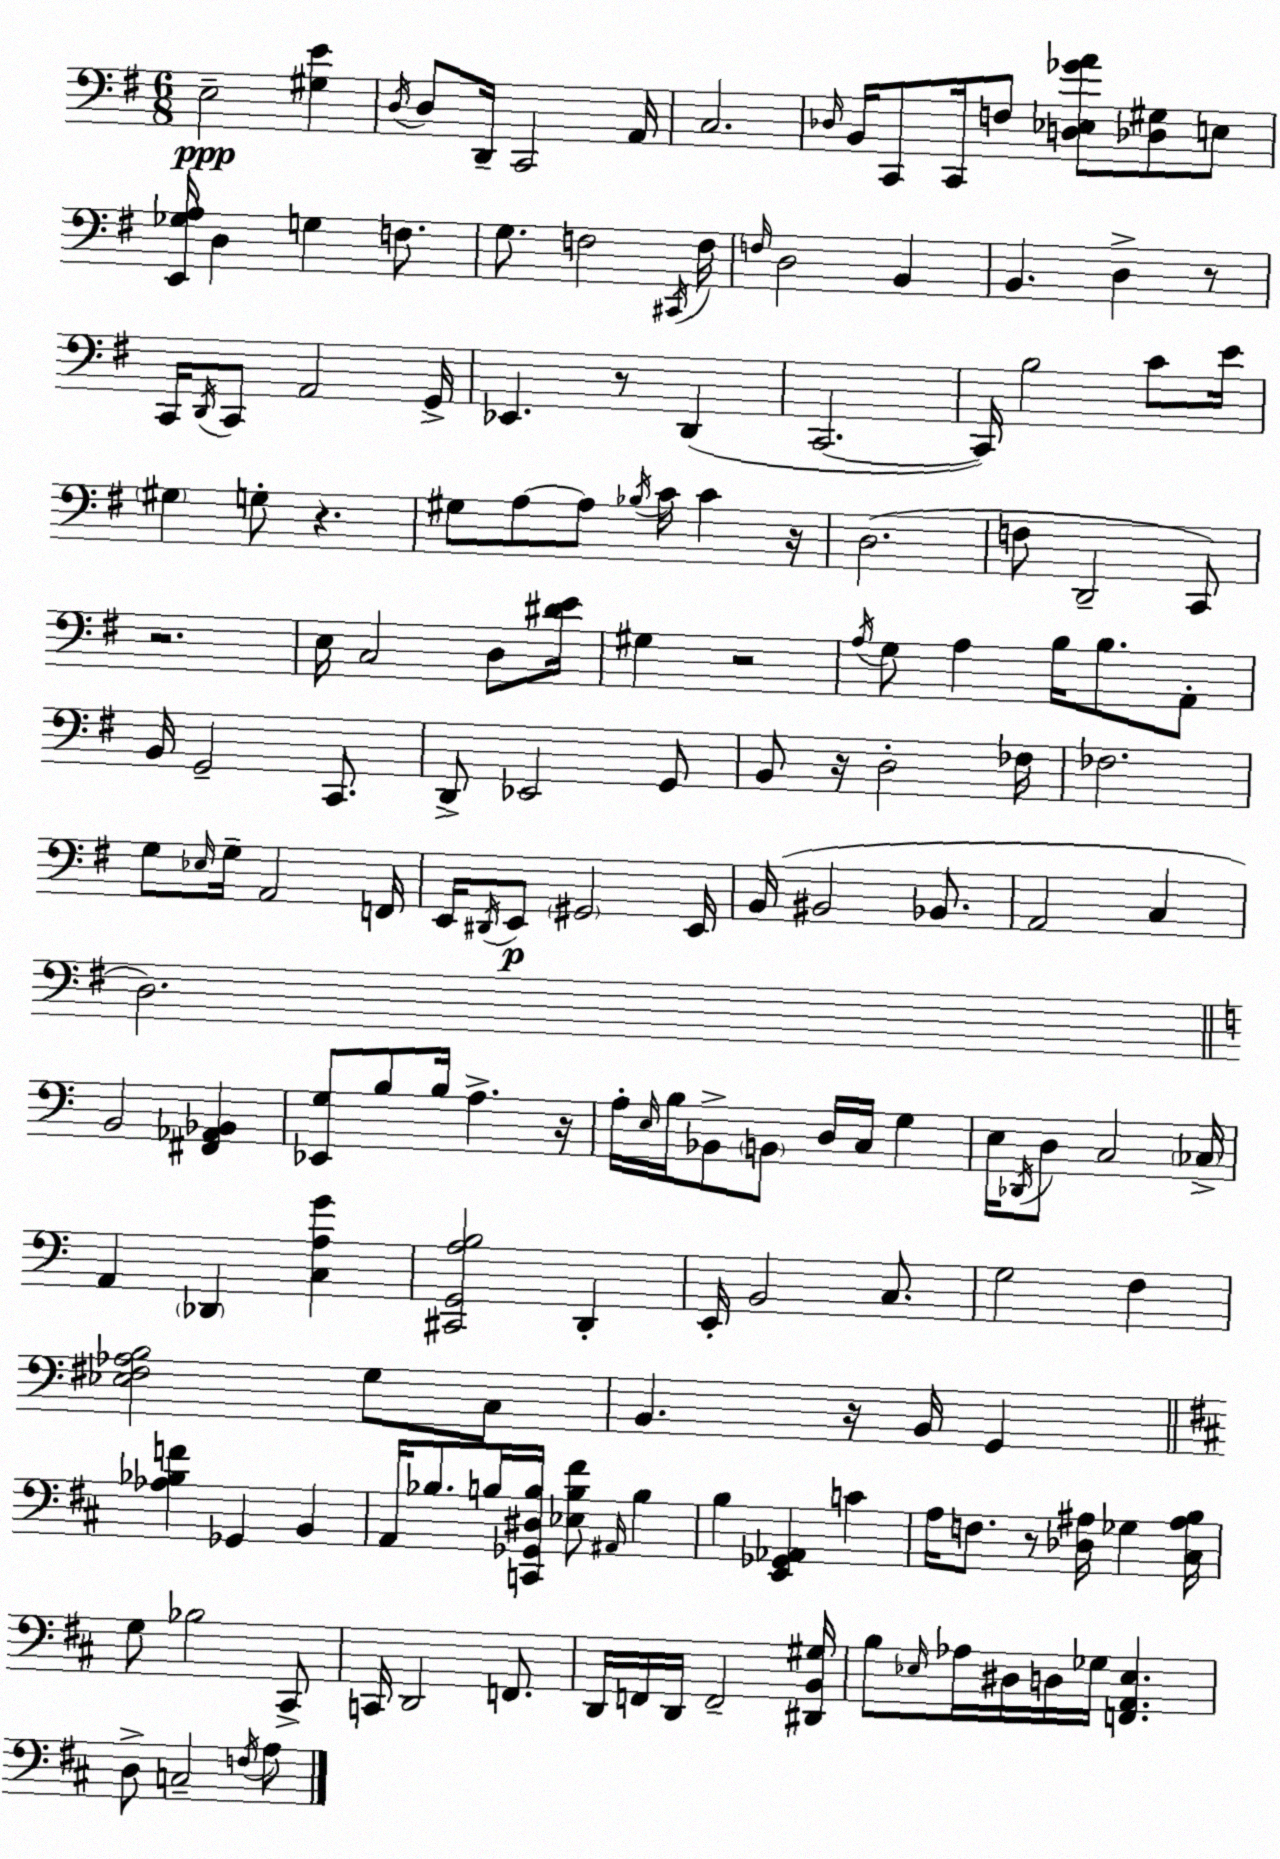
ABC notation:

X:1
T:
M:6/8
L:1/8
K:Em clef=bass
!ppp!!tenuto!E,4 [^G,E]2 | {/D,/2} D, !tenuto!D,,/2 C,,4 A,,/2 | C,6 | {_D,/2} B,,/2 C,, C,,/2 =F, [=D,_E,_GA] [_D,^G,] =E, |
[E,,_G,A,]/2 D,2 =G,2 =F,3/2 | G,3/2 =F,4 {/^C,,/2} =F,/2 | {=F,/2} D,4 B,,2 | B,,3 !accent!D,2 z |
C,,/2 {/D,,/2} C,, A,,4 !accent!G,,/2 | _E,,3 z (D,,2 | C,,6- | C,,/2) B,4 C E/2 |
^G,2 .=G, z3 | ^G, A,- A, {/_B,/2} C/2 C2 z/2 | (D,6 | =F, !tenuto!D,,4 C,,) |
z6 | E,/2 C,4 D, [^DE]/2 | ^G,2 z4 | {/A,/2} G, A,2 B,/2 B,3/2 .A,, |
B,,/2 !tenuto!G,,4 C,,3/2 | !accent!D,, _E,,4 G,, | B,, z/2 .D,4 _F,/2 | _F,6 |
G, {_E,/2} !tenuto!G,/2 A,,4 =F,,/2 | E,,/2 {/^D,,/2} !p!E,, ^G,,4 E,,/2 | (B,,/2 ^B,,4 _B,,3/2 | A,,4 C,2 |
D,6) ||
K:C clef=bass
B,,4 [^F,,_A,,_B,,]2 | [_E,,G,] B, B,/2 !accent!A,3 z/2 | .A,/2 {E,/2} B,/2 !accent!_B,, =B,, D,/2 C,/2 G,2 | E,/2 {/_D,,/2} =D, C,4 !accent!_C,/2 |
A,,2 _D,,2 [C,A,G]2 | [^C,,G,,A,B,]4 .D,,2 | .E,,/2 B,,4 C,3/2 | G,4 F,2 |
[_E,^F,_A,B,]4 G, C, | B,,3 z/2 B,,/2 G,,2 ||
K:D clef=bass
[_A,_B,=F]2 _G,,2 =B,,2 | A,,/2 _B,3/2 =B,/2 [=C,,_G,,^D,=B,]/2 [_E,=B,F] {^A,,/2} =B,2 | B,2 [E,,_G,,_A,,]2 =C2 | A,/2 =F,3/2 z [_D,^A,]/2 _G,2 [C,^A,B,]/2 |
G, _B,4 !accent!C,, | =C,,/2 D,,4 =F,,3/2 | D,,/2 =F,,/2 D,,/2 !tenuto!=F,,4 [^D,,B,,^G,]/2 | B, {_E,/2} _A,/2 ^D,/2 =D,/2 _G,/2 [=F,,=A,,_E,]3 |
!accent!D, !tenuto!=C,4 {/=F,/2} A, |]